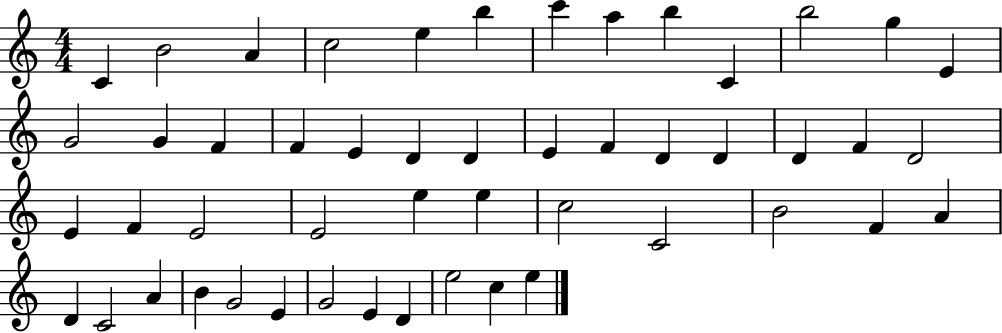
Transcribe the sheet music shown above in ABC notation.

X:1
T:
M:4/4
L:1/8
K:C
C2 B4 A2 | c4 e2 b2 | c'2 a2 b2 C2 | b4 g2 E2 |
G4 G2 F2 | F2 E2 D2 D2 | E2 F2 D2 D2 | D2 F2 D4 |
E2 F2 E4 | E4 e2 e2 | c4 C4 | B4 F2 A2 |
D2 C4 A2 | B2 G4 E2 | G4 E2 D2 | e4 c2 e2 |]